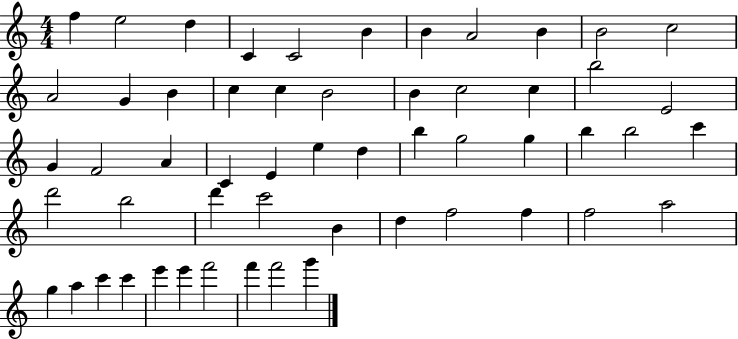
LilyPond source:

{
  \clef treble
  \numericTimeSignature
  \time 4/4
  \key c \major
  f''4 e''2 d''4 | c'4 c'2 b'4 | b'4 a'2 b'4 | b'2 c''2 | \break a'2 g'4 b'4 | c''4 c''4 b'2 | b'4 c''2 c''4 | b''2 e'2 | \break g'4 f'2 a'4 | c'4 e'4 e''4 d''4 | b''4 g''2 g''4 | b''4 b''2 c'''4 | \break d'''2 b''2 | d'''4 c'''2 b'4 | d''4 f''2 f''4 | f''2 a''2 | \break g''4 a''4 c'''4 c'''4 | e'''4 e'''4 f'''2 | f'''4 f'''2 g'''4 | \bar "|."
}